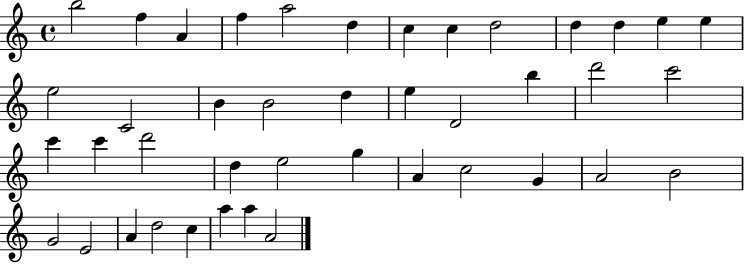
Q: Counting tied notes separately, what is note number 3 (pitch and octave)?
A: A4